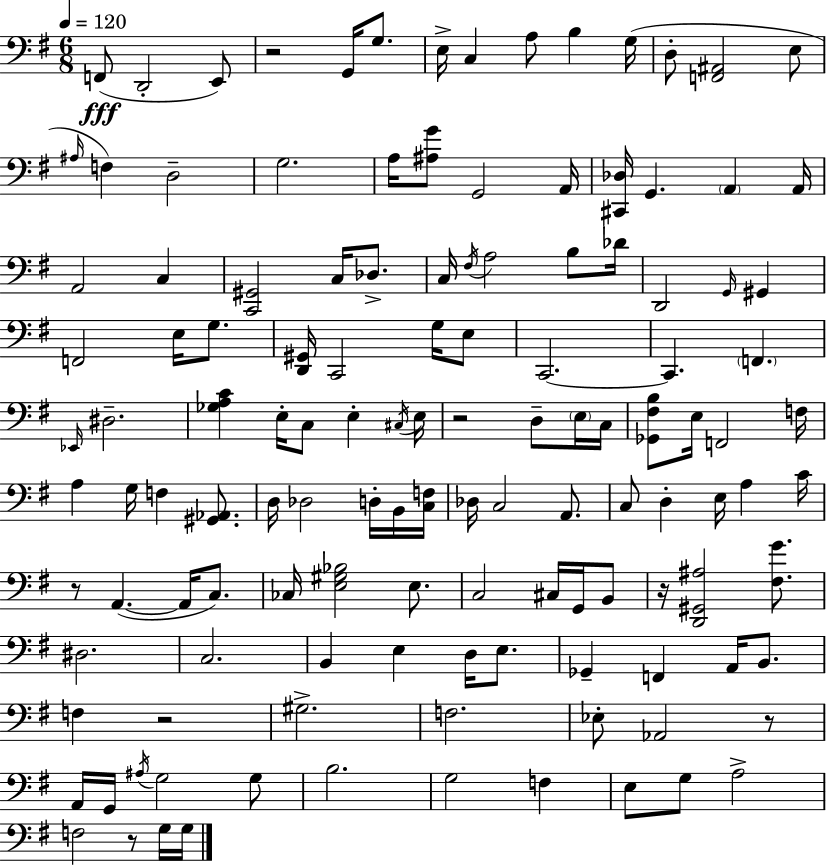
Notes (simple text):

F2/e D2/h E2/e R/h G2/s G3/e. E3/s C3/q A3/e B3/q G3/s D3/e [F2,A#2]/h E3/e {A#3/s} F3/q D3/h G3/h. A3/s [A#3,G4]/e G2/h A2/s [C#2,Db3]/s G2/q. A2/q A2/s A2/h C3/q [C2,G#2]/h C3/s Db3/e. C3/s {F#3/s} A3/h B3/e Db4/s D2/h {G2/s} G#2/q F2/h E3/s G3/e. [D2,G#2]/s C2/h G3/s E3/e C2/h. C2/q. F2/q. {Eb2/s} D#3/h. [Gb3,A3,C4]/q E3/s C3/e E3/q {C#3/s} E3/s R/h D3/e E3/s C3/s [Gb2,F#3,B3]/e E3/s F2/h F3/s A3/q G3/s F3/q [G#2,Ab2]/e. D3/s Db3/h D3/s B2/s [C3,F3]/s Db3/s C3/h A2/e. C3/e D3/q E3/s A3/q C4/s R/e A2/q. A2/s C3/e. Cb3/s [E3,G#3,Bb3]/h E3/e. C3/h C#3/s G2/s B2/e R/s [D2,G#2,A#3]/h [F#3,G4]/e. D#3/h. C3/h. B2/q E3/q D3/s E3/e. Gb2/q F2/q A2/s B2/e. F3/q R/h G#3/h. F3/h. Eb3/e Ab2/h R/e A2/s G2/s {A#3/s} G3/h G3/e B3/h. G3/h F3/q E3/e G3/e A3/h F3/h R/e G3/s G3/s